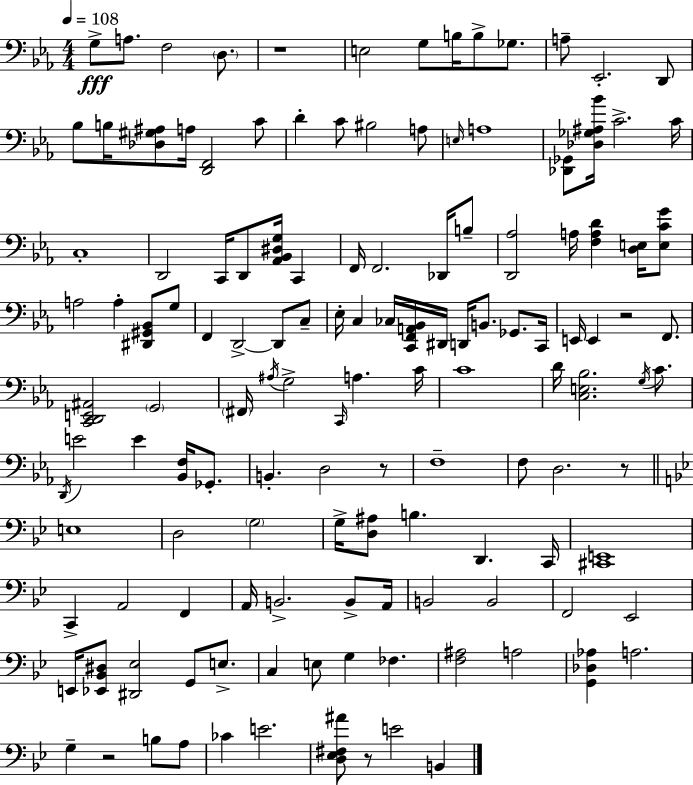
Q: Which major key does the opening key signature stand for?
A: Eb major